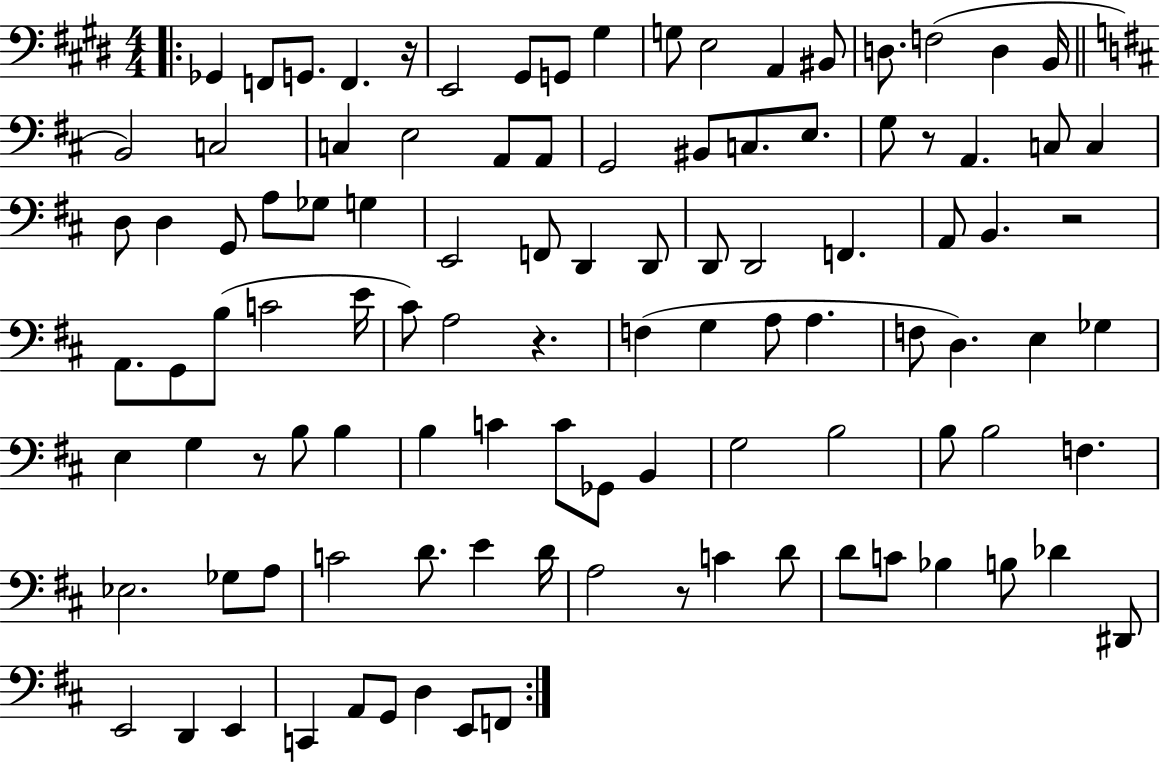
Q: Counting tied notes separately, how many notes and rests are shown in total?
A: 105